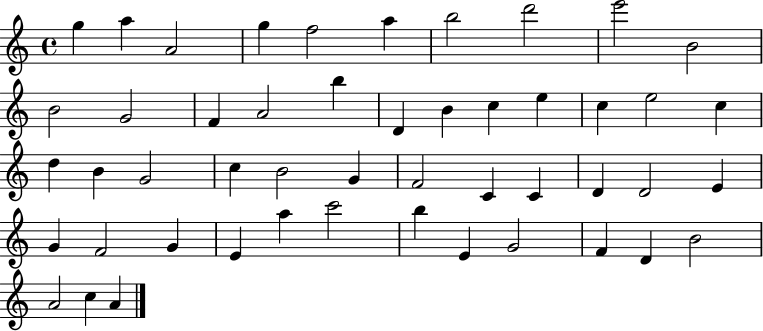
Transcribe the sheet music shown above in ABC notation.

X:1
T:
M:C
L:1/8
K:C
g2 a2 A4 | g2 f4 a2 | b4 d'4 | e'4 B4 |
B4 G4 | F2 A4 b2 | D2 B2 c2 e2 | c2 e4 c2 |
d2 B2 G4 | c2 B4 G2 | F4 C2 C2 | D2 D4 E2 |
G2 F4 G2 | E2 a2 c'4 | b2 E2 G4 | F2 D2 B4 |
A4 c2 A2 |]